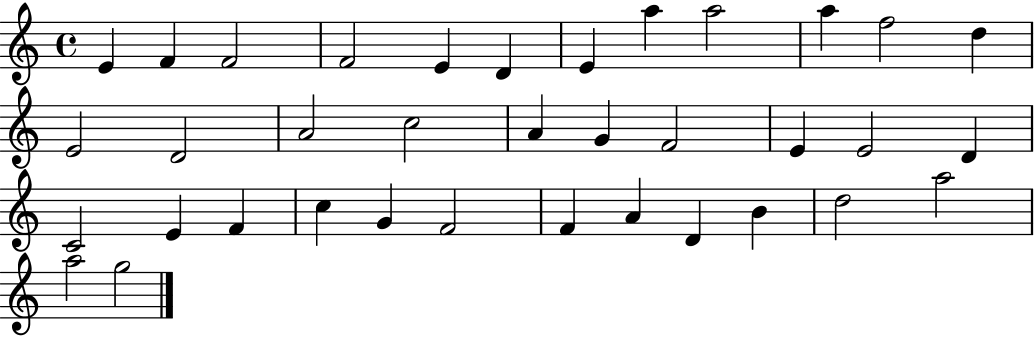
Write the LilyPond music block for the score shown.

{
  \clef treble
  \time 4/4
  \defaultTimeSignature
  \key c \major
  e'4 f'4 f'2 | f'2 e'4 d'4 | e'4 a''4 a''2 | a''4 f''2 d''4 | \break e'2 d'2 | a'2 c''2 | a'4 g'4 f'2 | e'4 e'2 d'4 | \break c'2 e'4 f'4 | c''4 g'4 f'2 | f'4 a'4 d'4 b'4 | d''2 a''2 | \break a''2 g''2 | \bar "|."
}